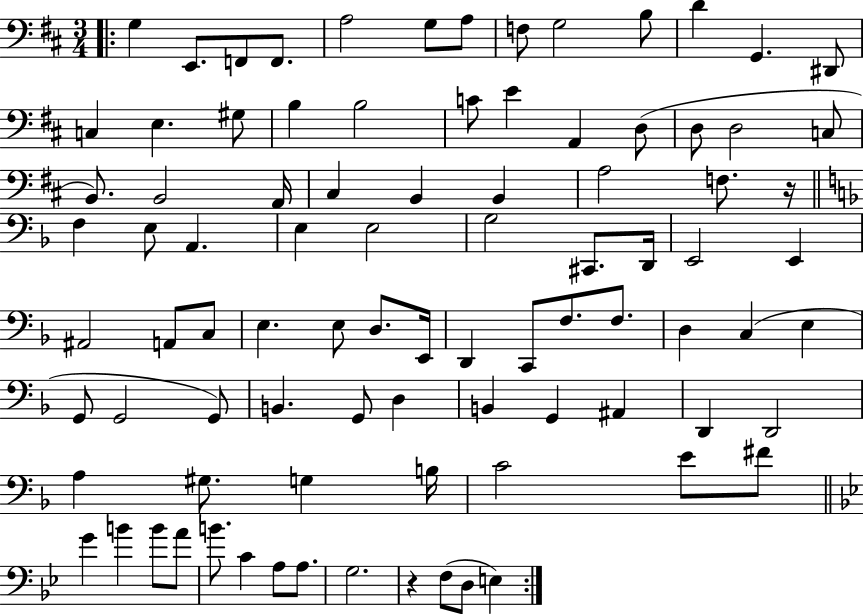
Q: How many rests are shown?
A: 2